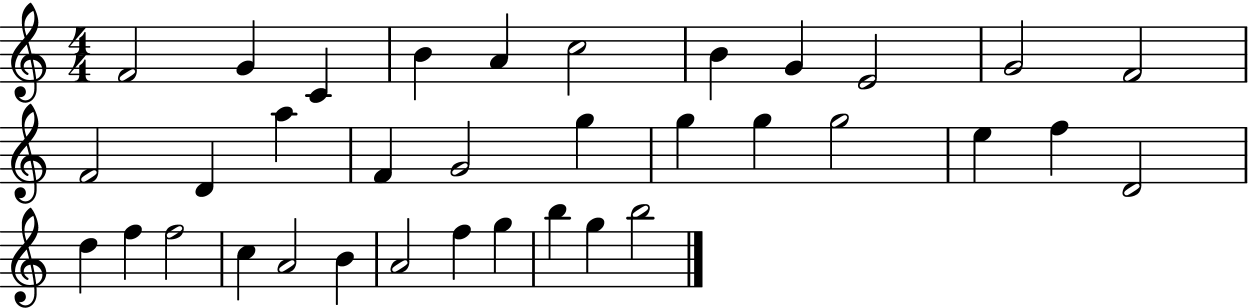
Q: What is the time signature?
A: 4/4